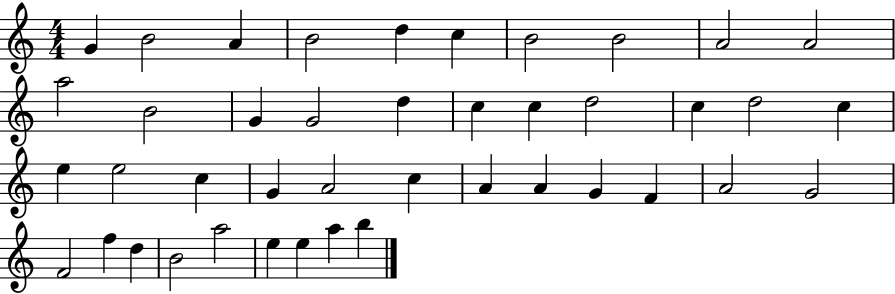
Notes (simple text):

G4/q B4/h A4/q B4/h D5/q C5/q B4/h B4/h A4/h A4/h A5/h B4/h G4/q G4/h D5/q C5/q C5/q D5/h C5/q D5/h C5/q E5/q E5/h C5/q G4/q A4/h C5/q A4/q A4/q G4/q F4/q A4/h G4/h F4/h F5/q D5/q B4/h A5/h E5/q E5/q A5/q B5/q